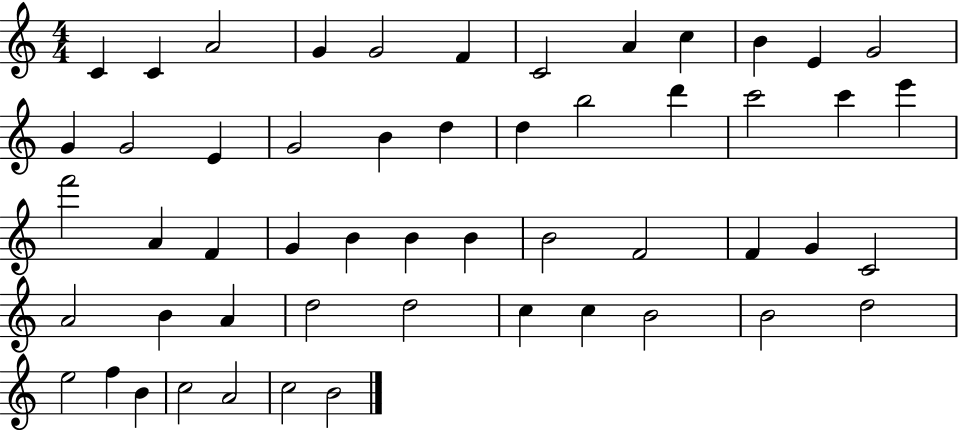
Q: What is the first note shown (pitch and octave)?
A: C4